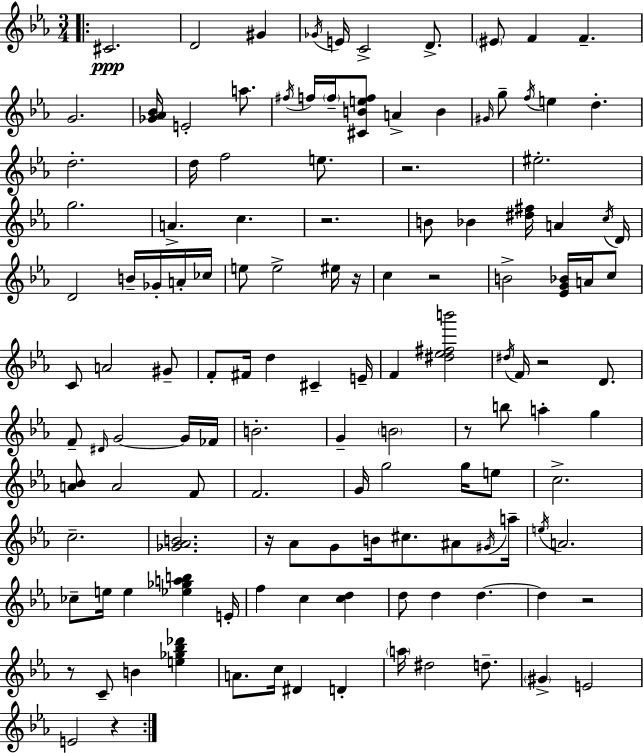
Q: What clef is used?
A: treble